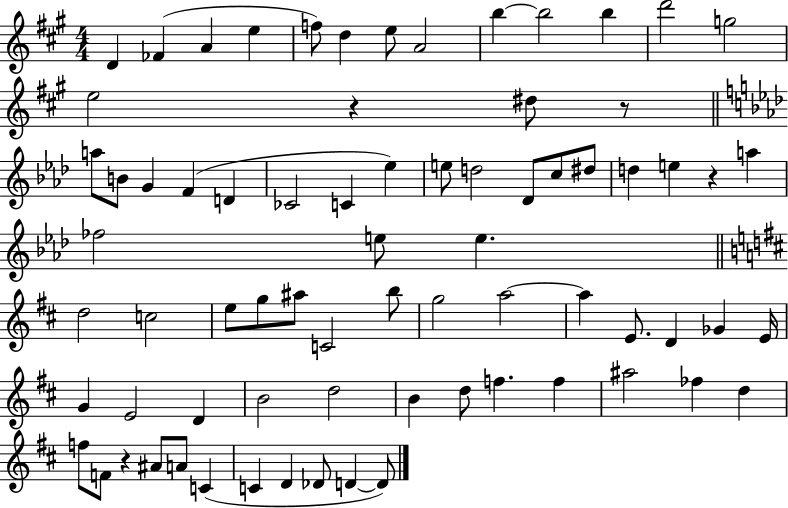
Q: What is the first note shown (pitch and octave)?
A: D4